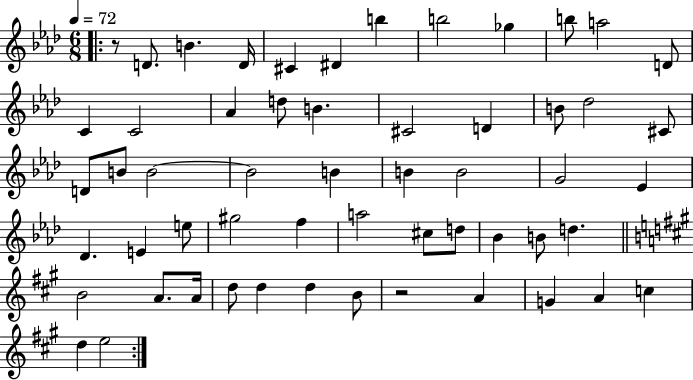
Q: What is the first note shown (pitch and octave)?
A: D4